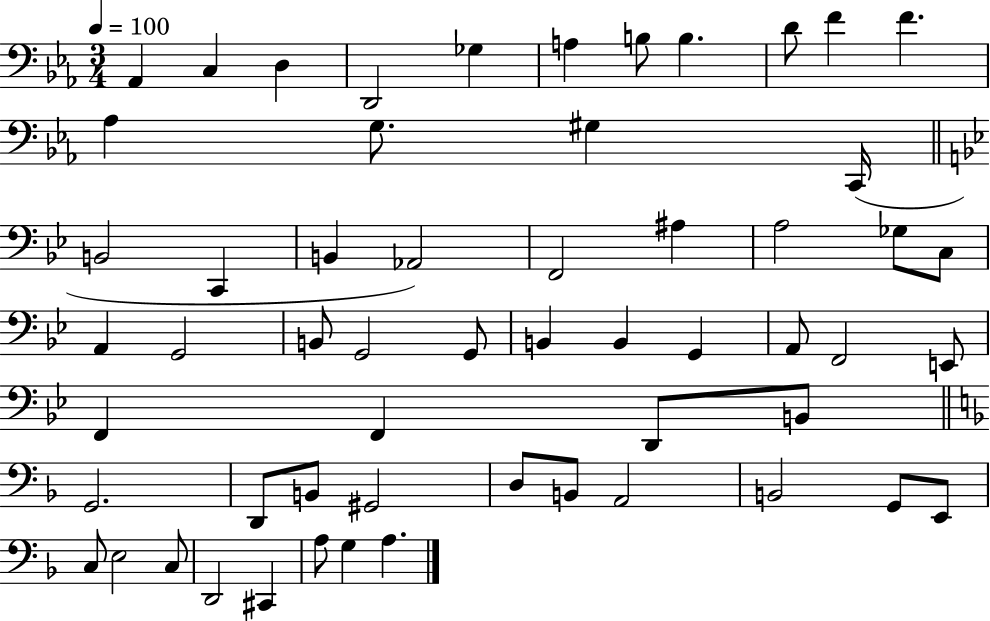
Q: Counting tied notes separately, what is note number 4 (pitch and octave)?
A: D2